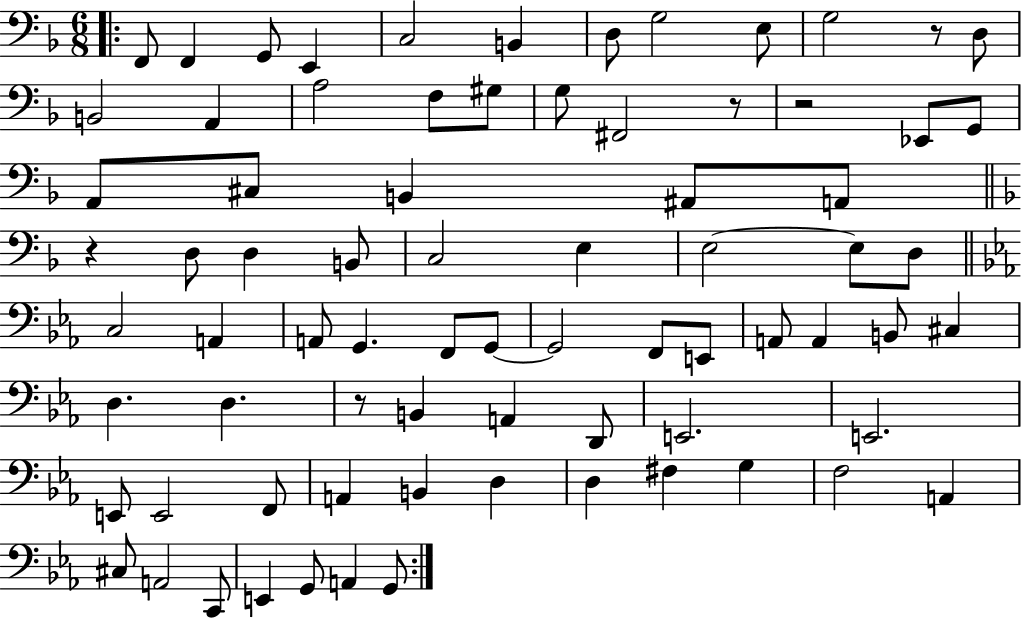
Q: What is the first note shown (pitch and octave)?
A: F2